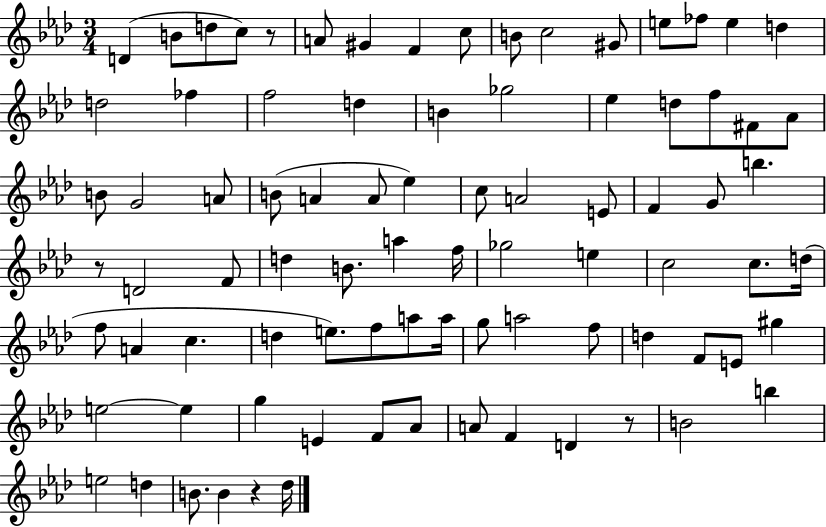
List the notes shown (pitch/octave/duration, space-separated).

D4/q B4/e D5/e C5/e R/e A4/e G#4/q F4/q C5/e B4/e C5/h G#4/e E5/e Fb5/e E5/q D5/q D5/h Fb5/q F5/h D5/q B4/q Gb5/h Eb5/q D5/e F5/e F#4/e Ab4/e B4/e G4/h A4/e B4/e A4/q A4/e Eb5/q C5/e A4/h E4/e F4/q G4/e B5/q. R/e D4/h F4/e D5/q B4/e. A5/q F5/s Gb5/h E5/q C5/h C5/e. D5/s F5/e A4/q C5/q. D5/q E5/e. F5/e A5/e A5/s G5/e A5/h F5/e D5/q F4/e E4/e G#5/q E5/h E5/q G5/q E4/q F4/e Ab4/e A4/e F4/q D4/q R/e B4/h B5/q E5/h D5/q B4/e. B4/q R/q Db5/s